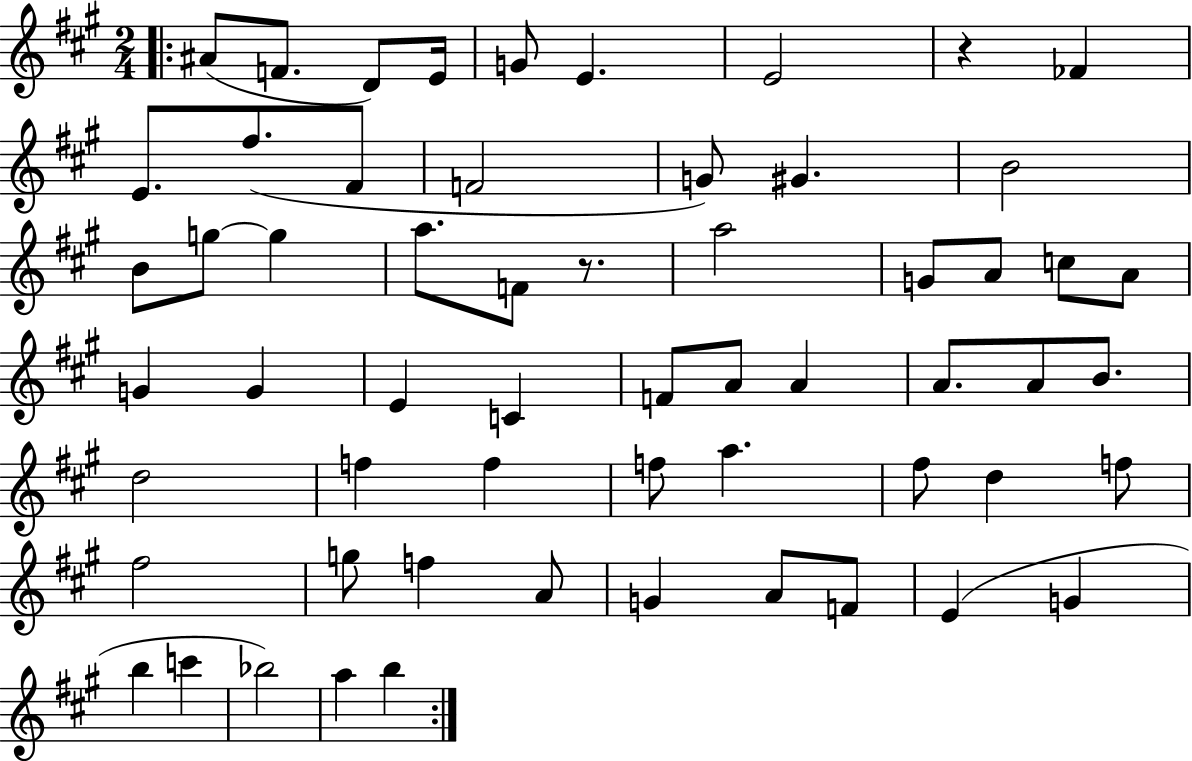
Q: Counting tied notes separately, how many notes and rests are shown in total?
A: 59